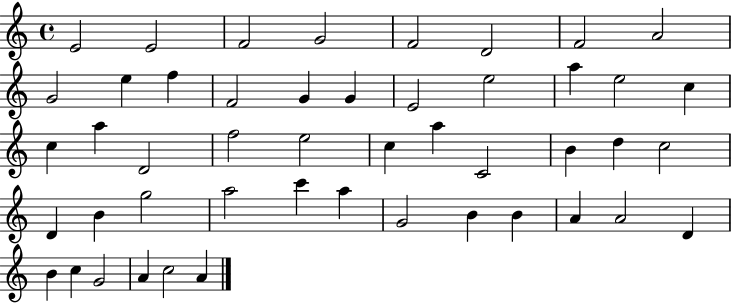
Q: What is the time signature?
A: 4/4